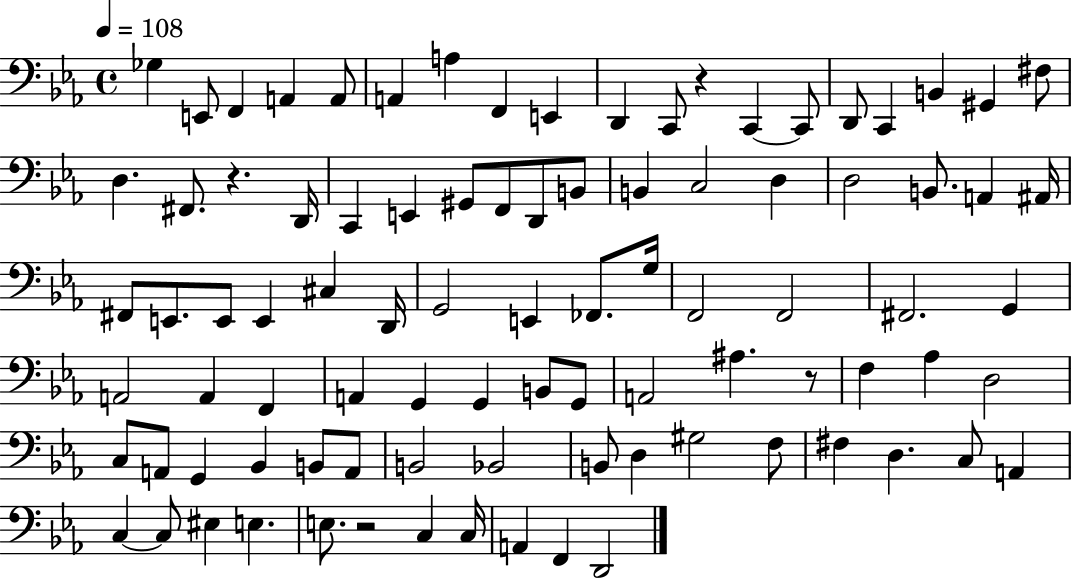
{
  \clef bass
  \time 4/4
  \defaultTimeSignature
  \key ees \major
  \tempo 4 = 108
  ges4 e,8 f,4 a,4 a,8 | a,4 a4 f,4 e,4 | d,4 c,8 r4 c,4~ c,8 | d,8 c,4 b,4 gis,4 fis8 | \break d4. fis,8. r4. d,16 | c,4 e,4 gis,8 f,8 d,8 b,8 | b,4 c2 d4 | d2 b,8. a,4 ais,16 | \break fis,8 e,8. e,8 e,4 cis4 d,16 | g,2 e,4 fes,8. g16 | f,2 f,2 | fis,2. g,4 | \break a,2 a,4 f,4 | a,4 g,4 g,4 b,8 g,8 | a,2 ais4. r8 | f4 aes4 d2 | \break c8 a,8 g,4 bes,4 b,8 a,8 | b,2 bes,2 | b,8 d4 gis2 f8 | fis4 d4. c8 a,4 | \break c4~ c8 eis4 e4. | e8. r2 c4 c16 | a,4 f,4 d,2 | \bar "|."
}